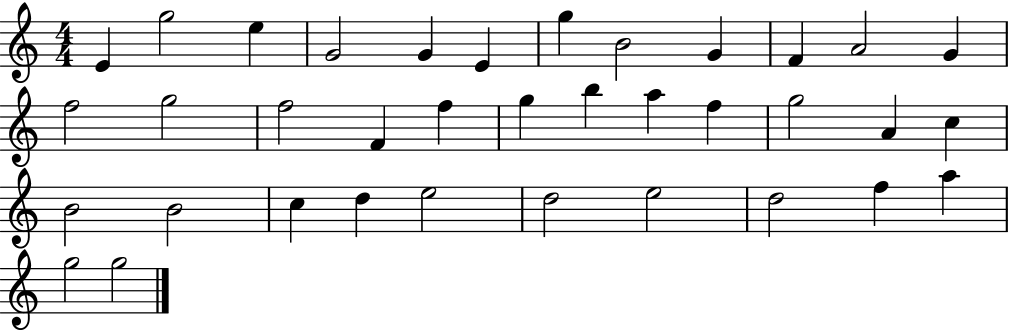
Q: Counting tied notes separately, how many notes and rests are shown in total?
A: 36